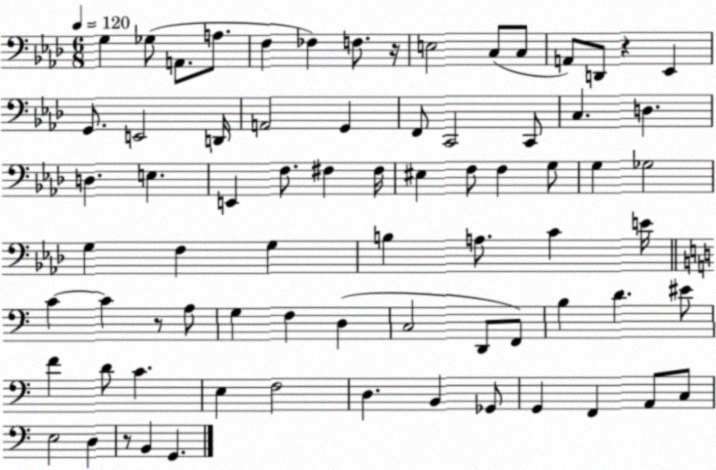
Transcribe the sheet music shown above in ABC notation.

X:1
T:
M:6/8
L:1/8
Q:1/4=120
K:Ab clef=bass
G,2 (_G, =A,,3/2 =A,3/2 | F,2 _F,2) =F,3/2 z/2 | =E,4 (C, C, | =A,,) =D,, z2 E,,2 |
G,,3/2 =E,,4 =D,,/2 | =A,,4 G,,2 | F,, C,,4 C,, | C,3 =D,3 |
=D,3 =E,3 | =E,,2 F,3/2 ^F,2 ^F,/2 | ^E,2 F, F,2 G, | G,2 _G,4 |
G,2 F,2 G,2 | =B,2 =A,3/2 C2 =E/2 ||
K:Am clef=bass
C2- C2 z A, | G,2 F,2 (D,2 | C,4 D,, F,,) | B,2 D3 ^E |
F2 D C3 | E,2 F,4 | D,3 B,,2 _G,, | G,,2 F,,2 A,, C, |
E,4 D,2 | z B,,2 G,,3 |]